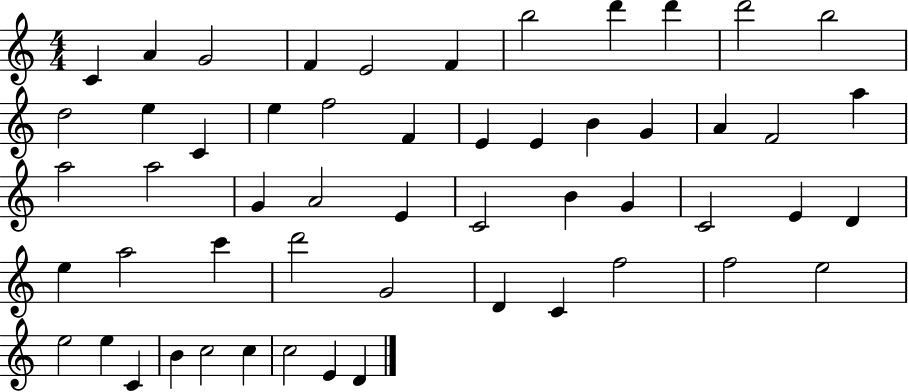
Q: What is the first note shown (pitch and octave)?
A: C4